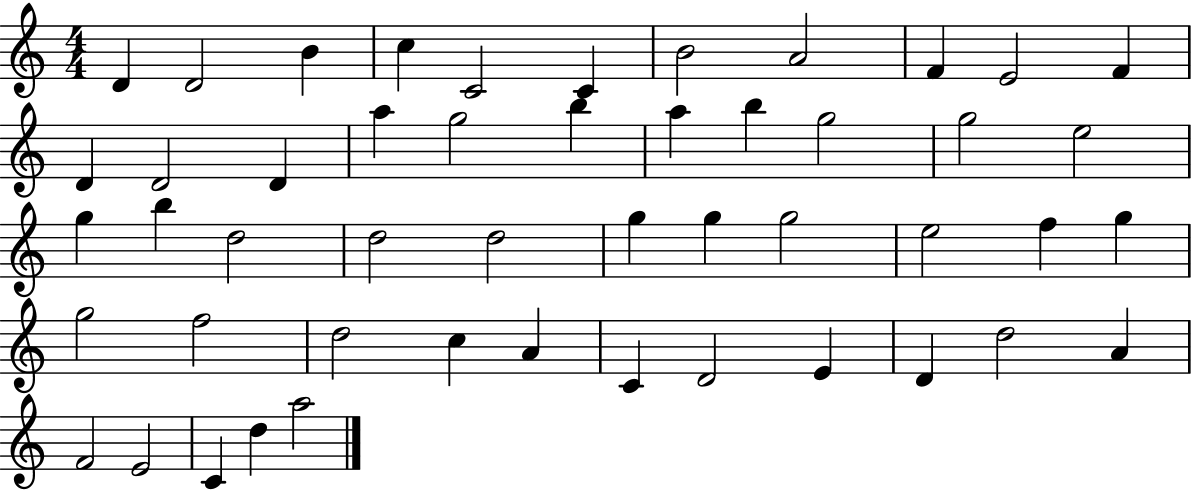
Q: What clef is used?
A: treble